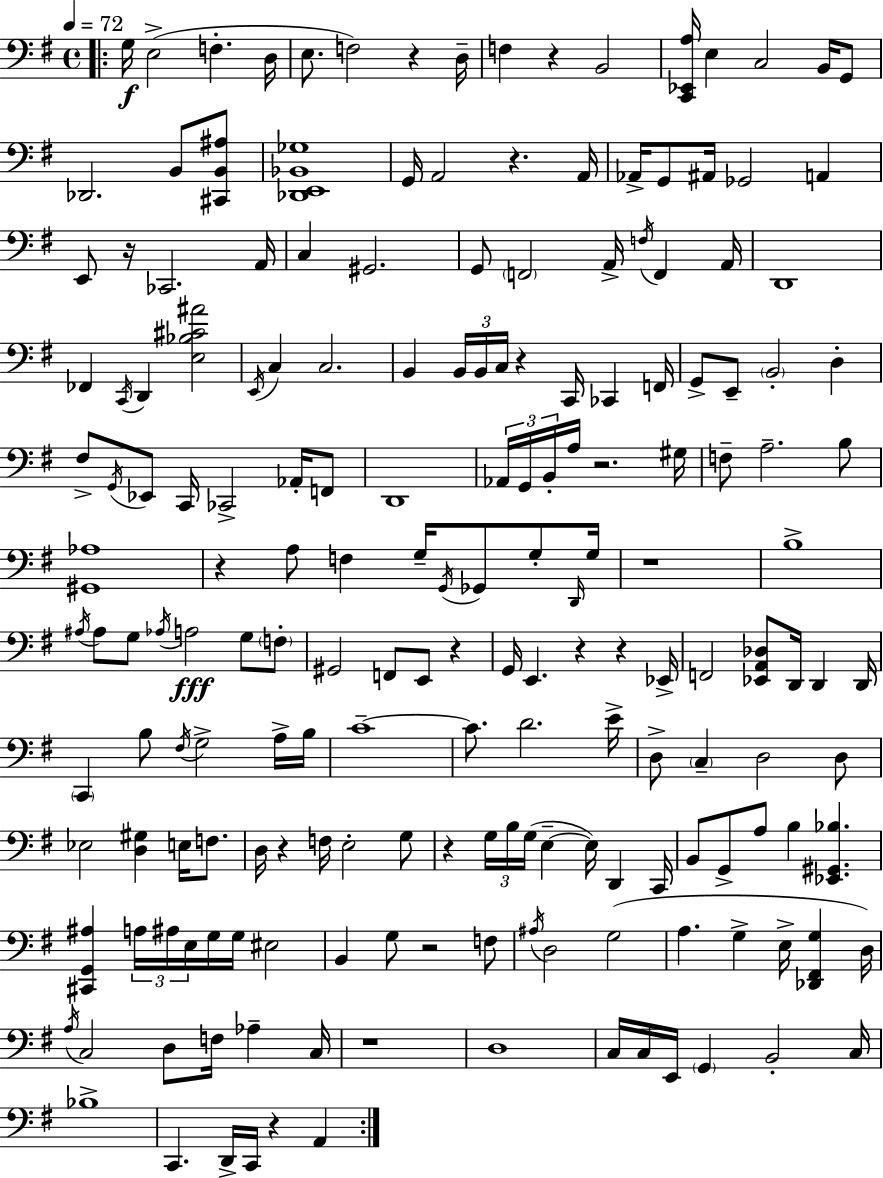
G3/s E3/h F3/q. D3/s E3/e. F3/h R/q D3/s F3/q R/q B2/h [C2,Eb2,A3]/s E3/q C3/h B2/s G2/e Db2/h. B2/e [C#2,B2,A#3]/e [Db2,E2,Bb2,Gb3]/w G2/s A2/h R/q. A2/s Ab2/s G2/e A#2/s Gb2/h A2/q E2/e R/s Cb2/h. A2/s C3/q G#2/h. G2/e F2/h A2/s {F3/s} F2/q A2/s D2/w Fb2/q {C2/s} D2/q [E3,Bb3,C#4,A#4]/h {E2/s} C3/q C3/h. B2/q 3(B2/s B2/s C3/s) R/q C2/s Cb2/q F2/s G2/e E2/e B2/h D3/q F#3/e {G2/s} Eb2/e C2/s Cb2/h Ab2/s F2/e D2/w 3(Ab2/s G2/s B2/s) A3/s R/h. G#3/s F3/e A3/h. B3/e [G#2,Ab3]/w R/q A3/e F3/q G3/s {G2/s} Gb2/e G3/e {D2/s} G3/s R/w B3/w {A#3/s} A#3/e G3/e {Ab3/s} A3/h G3/e F3/e G#2/h F2/e E2/e R/q G2/s E2/q. R/q R/q Eb2/s F2/h [Eb2,A2,Db3]/e D2/s D2/q D2/s C2/q B3/e {F#3/s} G3/h A3/s B3/s C4/w C4/e. D4/h. E4/s D3/e C3/q D3/h D3/e Eb3/h [D3,G#3]/q E3/s F3/e. D3/s R/q F3/s E3/h G3/e R/q 3(G3/s B3/s G3/s) E3/q E3/s D2/q C2/s B2/e G2/e A3/e B3/q [Eb2,G#2,Bb3]/q. [C#2,G2,A#3]/q 3(A3/s A#3/s E3/s) G3/s G3/s E#3/h B2/q G3/e R/h F3/e {A#3/s} D3/h G3/h A3/q. G3/q E3/s [Db2,F#2,G3]/q D3/s {A3/s} C3/h D3/e F3/s Ab3/q C3/s R/w D3/w C3/s C3/s E2/s G2/q B2/h C3/s Bb3/w C2/q. D2/s C2/s R/q A2/q